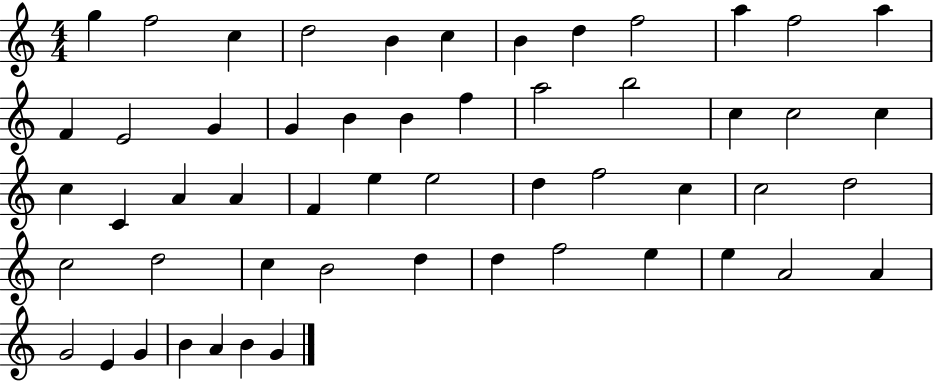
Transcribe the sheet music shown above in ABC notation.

X:1
T:
M:4/4
L:1/8
K:C
g2 f4 c2 | d4 B2 c2 | B2 d2 f4 | a2 f4 a2 |
F2 E4 G2 | G2 B2 B2 f2 | a4 b4 | c2 c4 c2 |
c2 C2 A2 A2 | F2 e2 e4 | d2 f4 c2 | c4 d4 |
c4 d4 | c2 B4 d2 | d2 f4 e2 | e2 A4 A2 |
G4 E2 G2 | B2 A2 B2 G2 |]